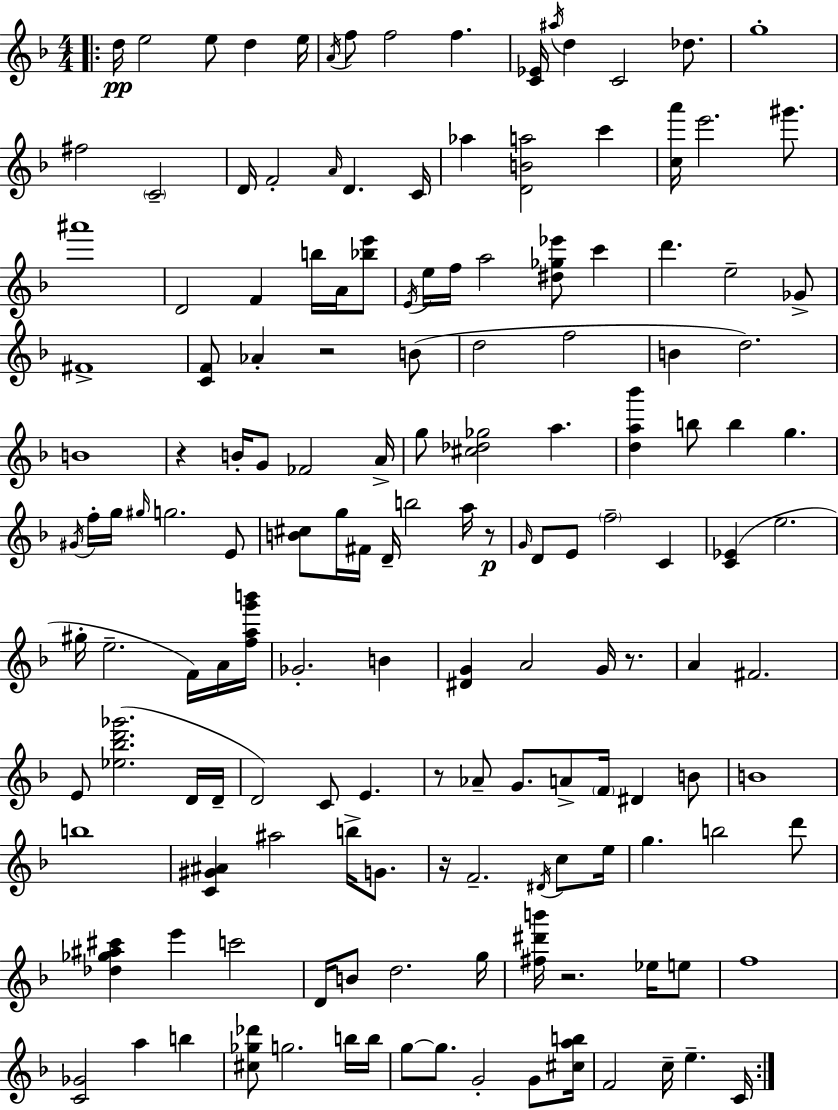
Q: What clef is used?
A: treble